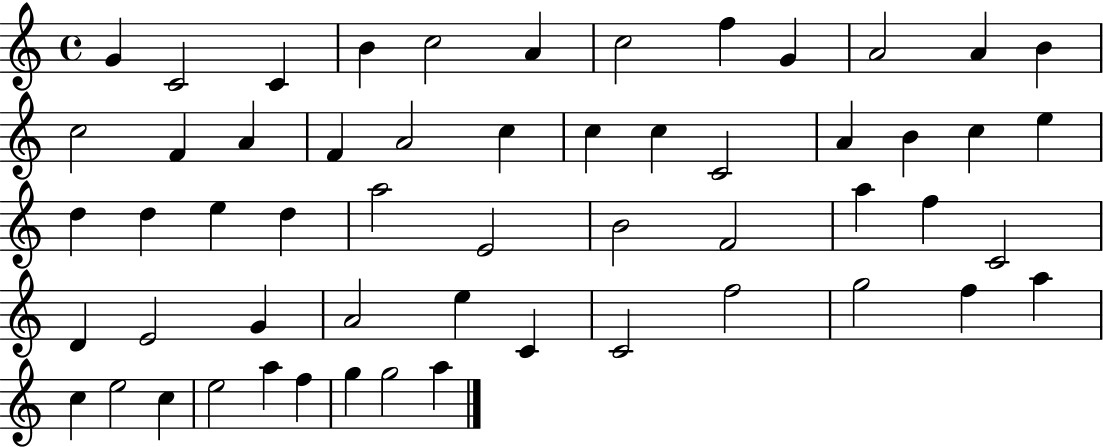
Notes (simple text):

G4/q C4/h C4/q B4/q C5/h A4/q C5/h F5/q G4/q A4/h A4/q B4/q C5/h F4/q A4/q F4/q A4/h C5/q C5/q C5/q C4/h A4/q B4/q C5/q E5/q D5/q D5/q E5/q D5/q A5/h E4/h B4/h F4/h A5/q F5/q C4/h D4/q E4/h G4/q A4/h E5/q C4/q C4/h F5/h G5/h F5/q A5/q C5/q E5/h C5/q E5/h A5/q F5/q G5/q G5/h A5/q